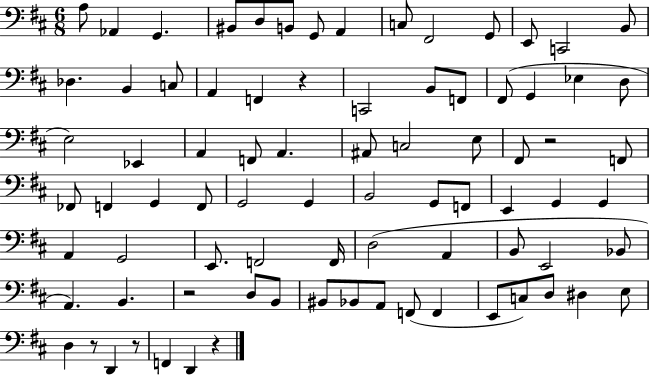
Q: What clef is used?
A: bass